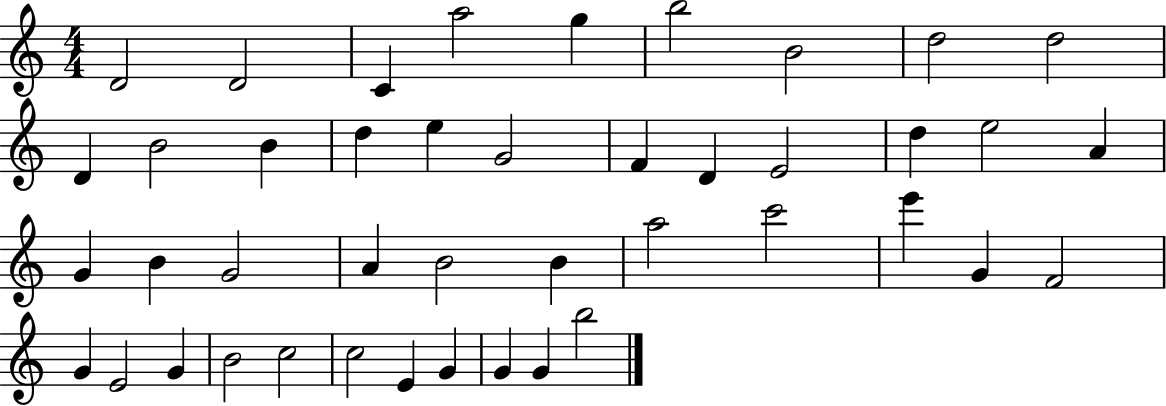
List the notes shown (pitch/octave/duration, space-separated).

D4/h D4/h C4/q A5/h G5/q B5/h B4/h D5/h D5/h D4/q B4/h B4/q D5/q E5/q G4/h F4/q D4/q E4/h D5/q E5/h A4/q G4/q B4/q G4/h A4/q B4/h B4/q A5/h C6/h E6/q G4/q F4/h G4/q E4/h G4/q B4/h C5/h C5/h E4/q G4/q G4/q G4/q B5/h